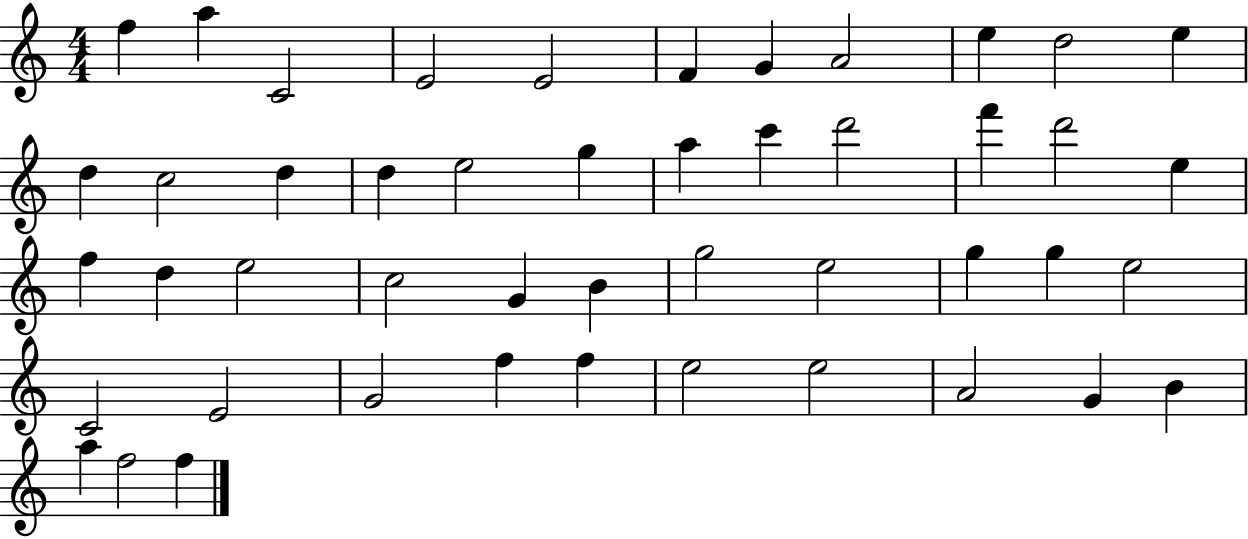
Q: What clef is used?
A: treble